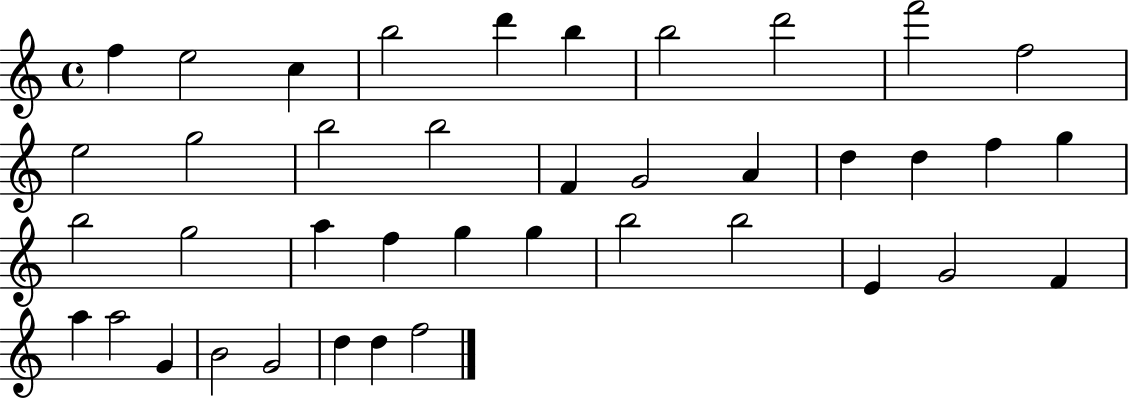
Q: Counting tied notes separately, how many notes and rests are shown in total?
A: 40